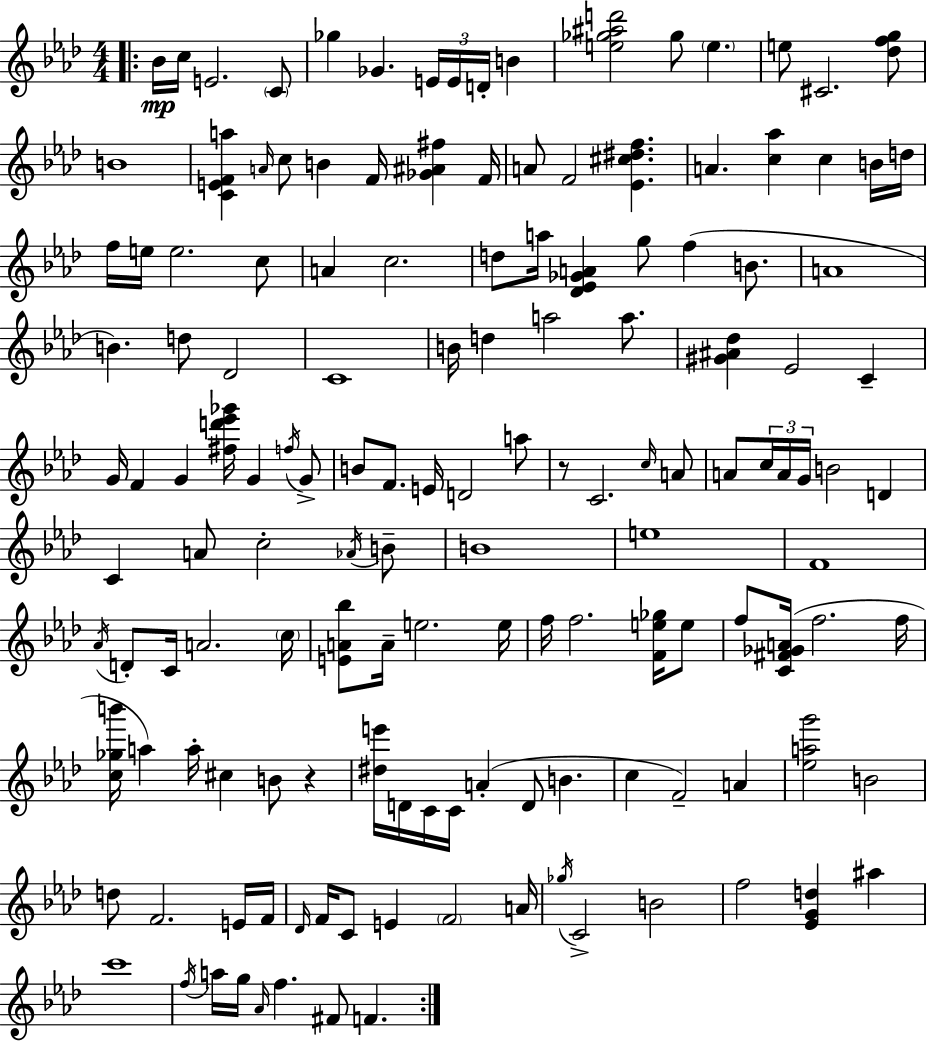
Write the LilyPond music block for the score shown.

{
  \clef treble
  \numericTimeSignature
  \time 4/4
  \key aes \major
  \repeat volta 2 { \bar ".|:" bes'16\mp c''16 e'2. \parenthesize c'8 | ges''4 ges'4. \tuplet 3/2 { e'16 e'16 d'16-. } b'4 | <e'' ges'' ais'' d'''>2 ges''8 \parenthesize e''4. | e''8 cis'2. <des'' f'' g''>8 | \break b'1 | <c' e' f' a''>4 \grace { a'16 } c''8 b'4 f'16 <ges' ais' fis''>4 f'16 | a'8 f'2 <ees' cis'' dis'' f''>4. | a'4. <c'' aes''>4 c''4 b'16 d''16 | \break f''16 e''16 e''2. c''8 | a'4 c''2. | d''8 a''16 <des' ees' ges' a'>4 g''8 f''4( b'8. | a'1 | \break b'4.) d''8 des'2 | c'1 | b'16 d''4 a''2 a''8. | <gis' ais' des''>4 ees'2 c'4-- | \break g'16 f'4 g'4 <fis'' d''' ees''' ges'''>16 g'4 \acciaccatura { f''16 } g'8-> | b'8 f'8. e'16 d'2 a''8 | r8 c'2. \grace { c''16 } a'8 | a'8 \tuplet 3/2 { c''16 a'16 g'16 } b'2 d'4 | \break c'4 a'8 c''2-. \acciaccatura { aes'16 } b'8-- | b'1 | e''1 | f'1 | \break \acciaccatura { aes'16 } d'8-. c'16 a'2. \parenthesize c''16 | <e' a' bes''>8 a'16-- e''2. e''16 | f''16 f''2. <f' e'' ges''>16 e''8 | f''8 <c' fis' ges' a'>16( f''2. f''16 | \break <c'' ges'' b'''>16 a''4) a''16-. cis''4 b'8 r4 | <dis'' e'''>16 d'16 c'16 c'16 a'4-.( d'8 b'4. | c''4 f'2--) a'4 | <ees'' a'' g'''>2 b'2 | \break d''8 f'2. e'16 f'16 | \grace { des'16 } f'16 c'8 e'4 \parenthesize f'2 a'16 | \acciaccatura { ges''16 } c'2-> b'2 | f''2 <ees' g' d''>4 ais''4 | \break c'''1 | \acciaccatura { f''16 } a''16 g''16 \grace { aes'16 } f''4. fis'8 f'4. | }
}